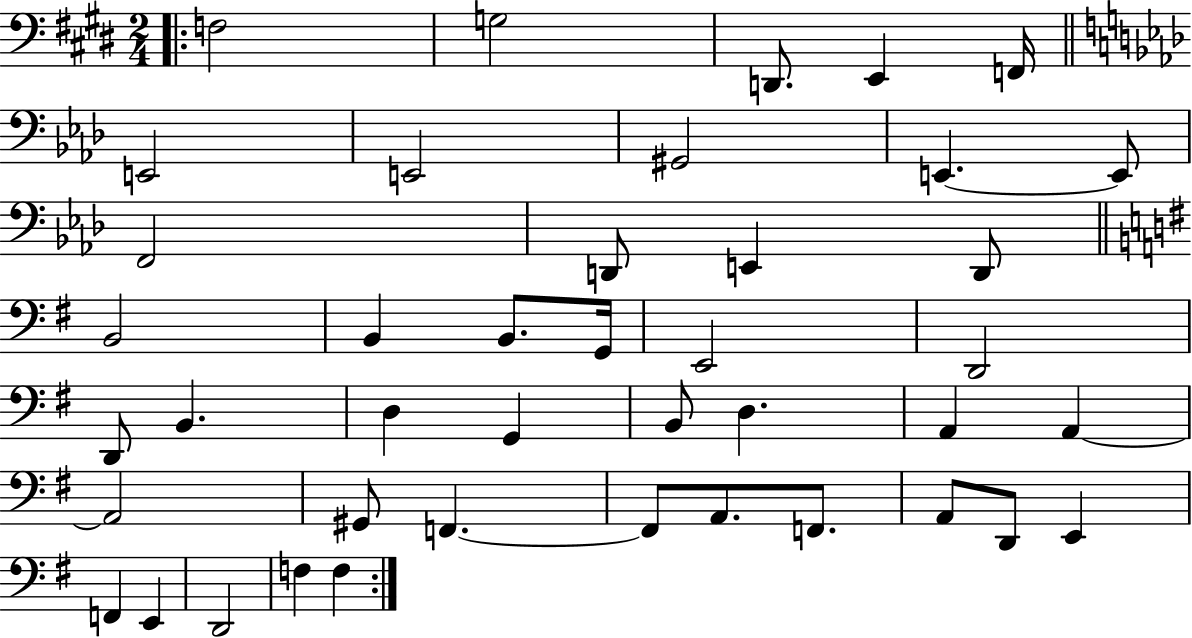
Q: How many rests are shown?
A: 0